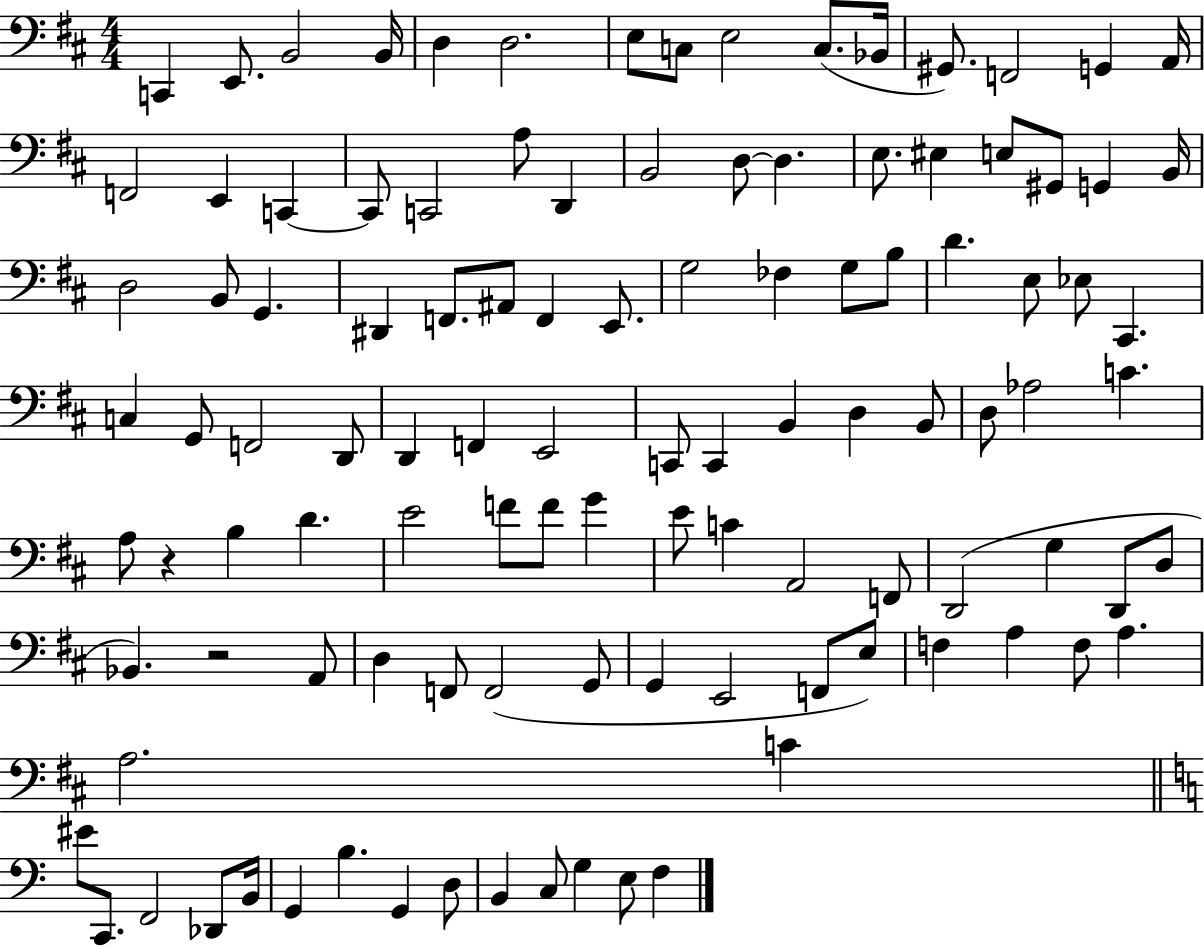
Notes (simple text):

C2/q E2/e. B2/h B2/s D3/q D3/h. E3/e C3/e E3/h C3/e. Bb2/s G#2/e. F2/h G2/q A2/s F2/h E2/q C2/q C2/e C2/h A3/e D2/q B2/h D3/e D3/q. E3/e. E#3/q E3/e G#2/e G2/q B2/s D3/h B2/e G2/q. D#2/q F2/e. A#2/e F2/q E2/e. G3/h Fb3/q G3/e B3/e D4/q. E3/e Eb3/e C#2/q. C3/q G2/e F2/h D2/e D2/q F2/q E2/h C2/e C2/q B2/q D3/q B2/e D3/e Ab3/h C4/q. A3/e R/q B3/q D4/q. E4/h F4/e F4/e G4/q E4/e C4/q A2/h F2/e D2/h G3/q D2/e D3/e Bb2/q. R/h A2/e D3/q F2/e F2/h G2/e G2/q E2/h F2/e E3/e F3/q A3/q F3/e A3/q. A3/h. C4/q E#4/e C2/e. F2/h Db2/e B2/s G2/q B3/q. G2/q D3/e B2/q C3/e G3/q E3/e F3/q